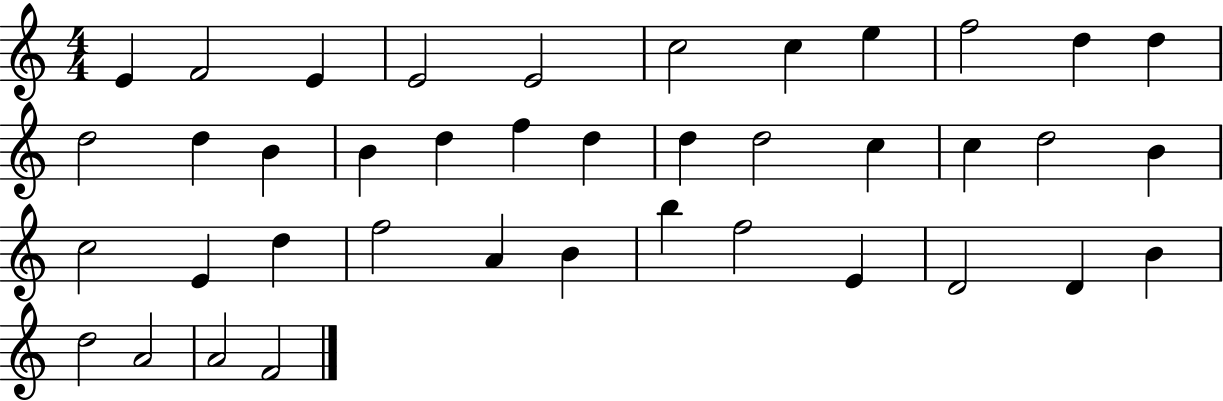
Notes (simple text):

E4/q F4/h E4/q E4/h E4/h C5/h C5/q E5/q F5/h D5/q D5/q D5/h D5/q B4/q B4/q D5/q F5/q D5/q D5/q D5/h C5/q C5/q D5/h B4/q C5/h E4/q D5/q F5/h A4/q B4/q B5/q F5/h E4/q D4/h D4/q B4/q D5/h A4/h A4/h F4/h